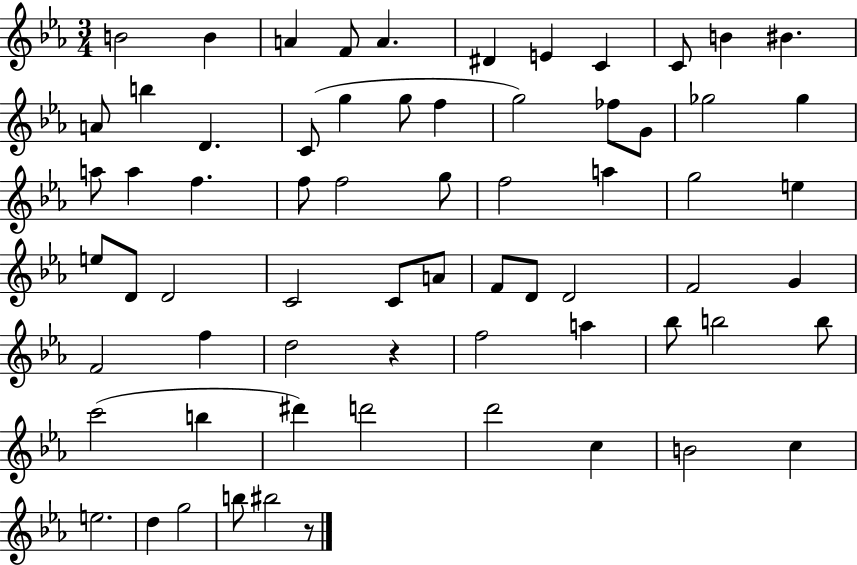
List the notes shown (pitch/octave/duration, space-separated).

B4/h B4/q A4/q F4/e A4/q. D#4/q E4/q C4/q C4/e B4/q B#4/q. A4/e B5/q D4/q. C4/e G5/q G5/e F5/q G5/h Fb5/e G4/e Gb5/h Gb5/q A5/e A5/q F5/q. F5/e F5/h G5/e F5/h A5/q G5/h E5/q E5/e D4/e D4/h C4/h C4/e A4/e F4/e D4/e D4/h F4/h G4/q F4/h F5/q D5/h R/q F5/h A5/q Bb5/e B5/h B5/e C6/h B5/q D#6/q D6/h D6/h C5/q B4/h C5/q E5/h. D5/q G5/h B5/e B#5/h R/e